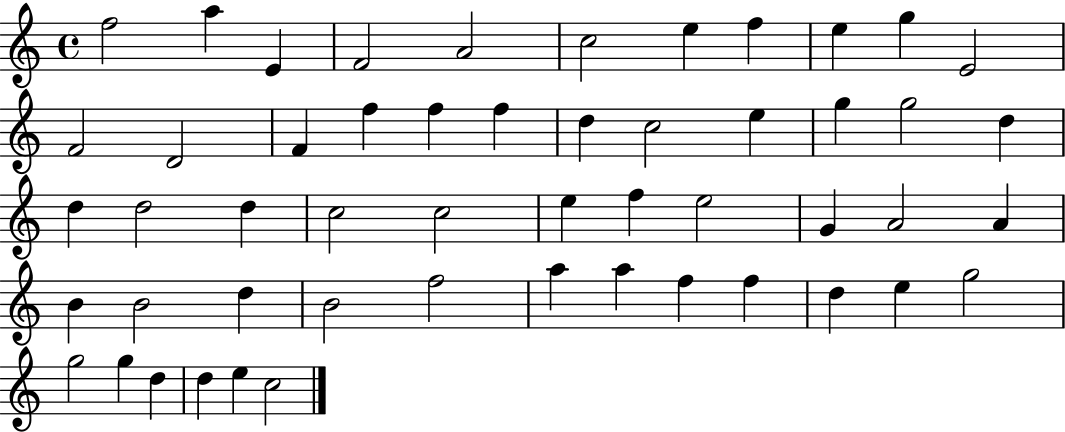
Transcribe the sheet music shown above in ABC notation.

X:1
T:
M:C
L:1/8
K:C
f4 a2 E2 | F4 A4 | c4 e2 f2 | e2 g2 E4 |
F4 D4 | F2 f2 f2 f2 | d2 c4 e2 | g2 g4 d2 |
d2 d4 d2 | c4 c4 | e2 f2 e4 | G2 A4 A2 |
B2 B4 d2 | B4 f4 | a2 a2 f2 f2 | d2 e2 g4 |
g4 g2 d2 | d2 e2 c4 |]